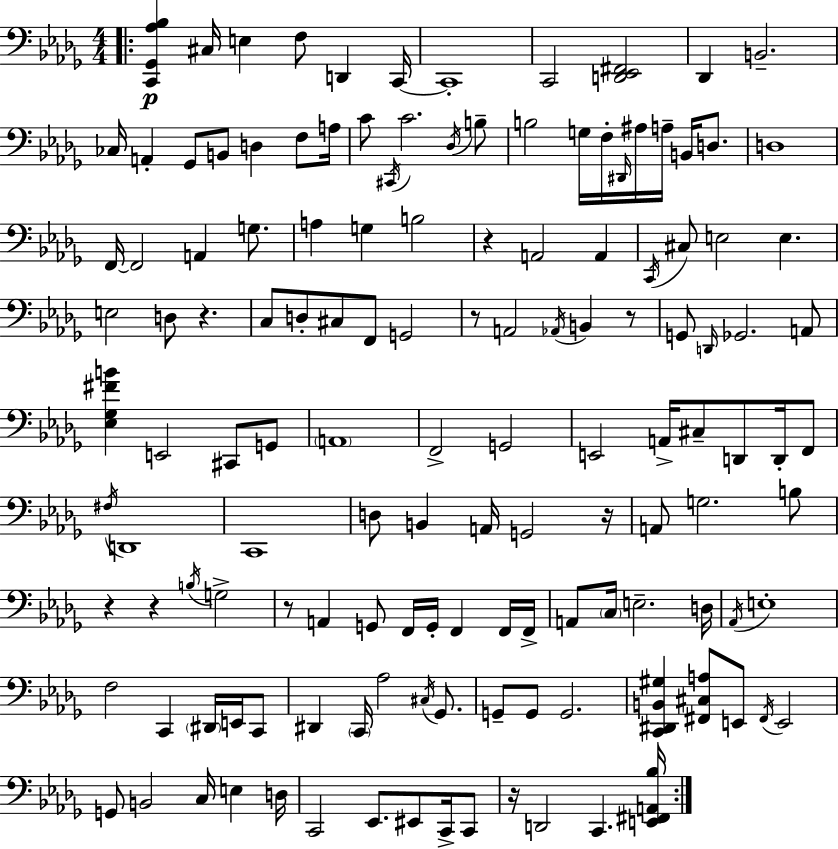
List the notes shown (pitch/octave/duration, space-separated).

[C2,Gb2,Ab3,Bb3]/q C#3/s E3/q F3/e D2/q C2/s C2/w C2/h [D2,Eb2,F#2]/h Db2/q B2/h. Cb3/s A2/q Gb2/e B2/e D3/q F3/e A3/s C4/e {C#2/s} C4/h. {Db3/s} B3/e B3/h G3/s F3/s {D#2/s} A#3/s A3/s B2/s D3/e. D3/w F2/s F2/h A2/q G3/e. A3/q G3/q B3/h R/q A2/h A2/q {C2/s} C#3/e E3/h E3/q. E3/h D3/e R/q. C3/e D3/e C#3/e F2/e G2/h R/e A2/h {Ab2/s} B2/q R/e G2/e {D2/s} Gb2/h. A2/e [Eb3,Gb3,F#4,B4]/q E2/h C#2/e G2/e A2/w F2/h G2/h E2/h A2/s C#3/e D2/e D2/s F2/e {F#3/s} D2/w C2/w D3/e B2/q A2/s G2/h R/s A2/e G3/h. B3/e R/q R/q {B3/s} G3/h R/e A2/q G2/e F2/s G2/s F2/q F2/s F2/s A2/e C3/s E3/h. D3/s {Ab2/s} E3/w F3/h C2/q D#2/s E2/s C2/e D#2/q C2/s Ab3/h {C#3/s} Gb2/e. G2/e G2/e G2/h. [C2,D#2,B2,G#3]/q [F#2,C#3,A3]/e E2/e {F#2/s} E2/h G2/e B2/h C3/s E3/q D3/s C2/h Eb2/e. E#2/e C2/s C2/e R/s D2/h C2/q. [E2,F#2,A2,Bb3]/s